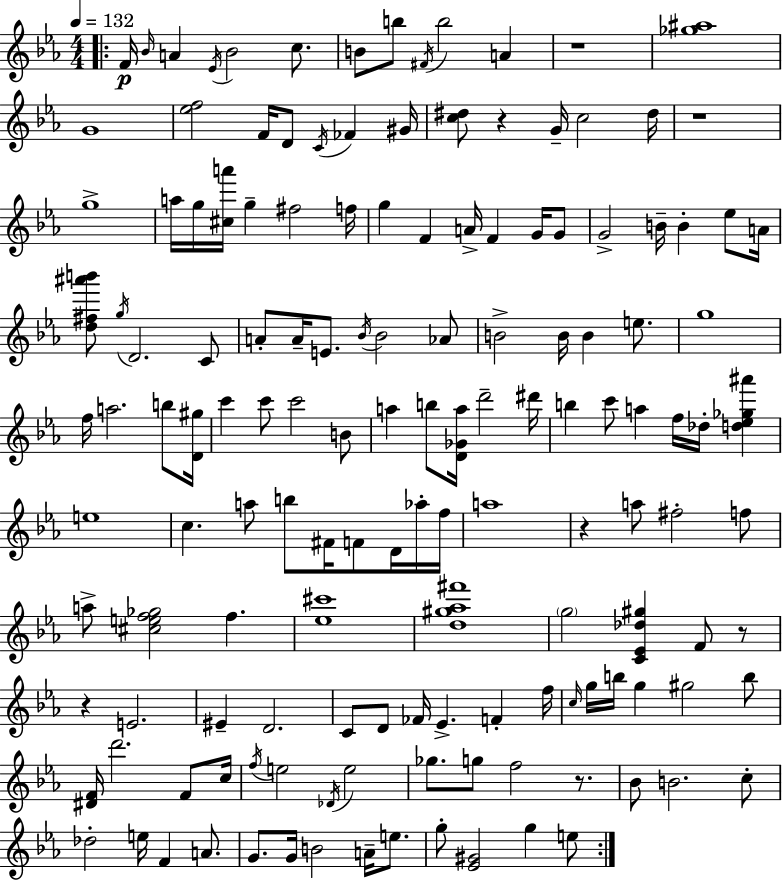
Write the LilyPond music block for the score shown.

{
  \clef treble
  \numericTimeSignature
  \time 4/4
  \key c \minor
  \tempo 4 = 132
  \repeat volta 2 { \bar ".|:" f'16\p \grace { bes'16 } a'4 \acciaccatura { ees'16 } bes'2 c''8. | b'8 b''8 \acciaccatura { fis'16 } b''2 a'4 | r1 | <ges'' ais''>1 | \break g'1 | <ees'' f''>2 f'16 d'8 \acciaccatura { c'16 } fes'4 gis'16 | <c'' dis''>8 r4 g'16-- c''2 dis''16 | r1 | \break g''1-> | a''16 g''16 <cis'' a'''>16 g''4-- fis''2 f''16 | g''4 f'4 a'16-> f'4 g'16 g'8 | g'2-> b'16-- b'4-. ees''8 a'16 | \break <d'' fis'' ais''' b'''>8 \acciaccatura { g''16 } d'2. c'8 | a'8-. a'16-- e'8. \acciaccatura { bes'16 } bes'2 aes'8 | b'2-> b'16 b'4 e''8. | g''1 | \break f''16 a''2. b''8 <d' gis''>16 | c'''4 c'''8 c'''2 b'8 | a''4 b''8 <d' ges' a''>16 d'''2-- dis'''16 | b''4 c'''8 a''4 f''16 des''16-. <d'' ees'' ges'' ais'''>4 | \break e''1 | c''4. a''8 b''8 fis'16 f'8 d'16 aes''16-. f''16 | a''1 | r4 a''8 fis''2-. f''8 | \break a''8-> <cis'' e'' f'' ges''>2 f''4. | <ees'' cis'''>1 | <d'' gis'' aes'' fis'''>1 | \parenthesize g''2 <c' ees' des'' gis''>4 f'8 r8 | \break r4 e'2. | eis'4-- d'2. | c'8 d'8 fes'16 ees'4.-> f'4-. f''16 | \grace { c''16 } g''16 b''16 g''4 gis''2 b''8 | \break <dis' f'>16 d'''2. f'8 c''16 | \acciaccatura { f''16 } e''2 \acciaccatura { des'16 } e''2 | ges''8. g''8 f''2 r8. | bes'8 b'2. c''8-. | \break des''2-. e''16 f'4 a'8. | g'8. g'16 b'2 a'16-- e''8. | g''8-. <ees' gis'>2 g''4 e''8 | }
}